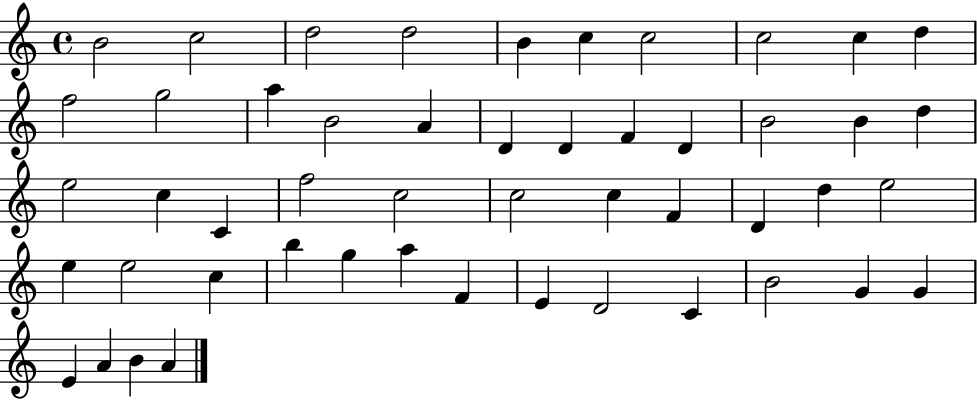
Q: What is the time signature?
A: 4/4